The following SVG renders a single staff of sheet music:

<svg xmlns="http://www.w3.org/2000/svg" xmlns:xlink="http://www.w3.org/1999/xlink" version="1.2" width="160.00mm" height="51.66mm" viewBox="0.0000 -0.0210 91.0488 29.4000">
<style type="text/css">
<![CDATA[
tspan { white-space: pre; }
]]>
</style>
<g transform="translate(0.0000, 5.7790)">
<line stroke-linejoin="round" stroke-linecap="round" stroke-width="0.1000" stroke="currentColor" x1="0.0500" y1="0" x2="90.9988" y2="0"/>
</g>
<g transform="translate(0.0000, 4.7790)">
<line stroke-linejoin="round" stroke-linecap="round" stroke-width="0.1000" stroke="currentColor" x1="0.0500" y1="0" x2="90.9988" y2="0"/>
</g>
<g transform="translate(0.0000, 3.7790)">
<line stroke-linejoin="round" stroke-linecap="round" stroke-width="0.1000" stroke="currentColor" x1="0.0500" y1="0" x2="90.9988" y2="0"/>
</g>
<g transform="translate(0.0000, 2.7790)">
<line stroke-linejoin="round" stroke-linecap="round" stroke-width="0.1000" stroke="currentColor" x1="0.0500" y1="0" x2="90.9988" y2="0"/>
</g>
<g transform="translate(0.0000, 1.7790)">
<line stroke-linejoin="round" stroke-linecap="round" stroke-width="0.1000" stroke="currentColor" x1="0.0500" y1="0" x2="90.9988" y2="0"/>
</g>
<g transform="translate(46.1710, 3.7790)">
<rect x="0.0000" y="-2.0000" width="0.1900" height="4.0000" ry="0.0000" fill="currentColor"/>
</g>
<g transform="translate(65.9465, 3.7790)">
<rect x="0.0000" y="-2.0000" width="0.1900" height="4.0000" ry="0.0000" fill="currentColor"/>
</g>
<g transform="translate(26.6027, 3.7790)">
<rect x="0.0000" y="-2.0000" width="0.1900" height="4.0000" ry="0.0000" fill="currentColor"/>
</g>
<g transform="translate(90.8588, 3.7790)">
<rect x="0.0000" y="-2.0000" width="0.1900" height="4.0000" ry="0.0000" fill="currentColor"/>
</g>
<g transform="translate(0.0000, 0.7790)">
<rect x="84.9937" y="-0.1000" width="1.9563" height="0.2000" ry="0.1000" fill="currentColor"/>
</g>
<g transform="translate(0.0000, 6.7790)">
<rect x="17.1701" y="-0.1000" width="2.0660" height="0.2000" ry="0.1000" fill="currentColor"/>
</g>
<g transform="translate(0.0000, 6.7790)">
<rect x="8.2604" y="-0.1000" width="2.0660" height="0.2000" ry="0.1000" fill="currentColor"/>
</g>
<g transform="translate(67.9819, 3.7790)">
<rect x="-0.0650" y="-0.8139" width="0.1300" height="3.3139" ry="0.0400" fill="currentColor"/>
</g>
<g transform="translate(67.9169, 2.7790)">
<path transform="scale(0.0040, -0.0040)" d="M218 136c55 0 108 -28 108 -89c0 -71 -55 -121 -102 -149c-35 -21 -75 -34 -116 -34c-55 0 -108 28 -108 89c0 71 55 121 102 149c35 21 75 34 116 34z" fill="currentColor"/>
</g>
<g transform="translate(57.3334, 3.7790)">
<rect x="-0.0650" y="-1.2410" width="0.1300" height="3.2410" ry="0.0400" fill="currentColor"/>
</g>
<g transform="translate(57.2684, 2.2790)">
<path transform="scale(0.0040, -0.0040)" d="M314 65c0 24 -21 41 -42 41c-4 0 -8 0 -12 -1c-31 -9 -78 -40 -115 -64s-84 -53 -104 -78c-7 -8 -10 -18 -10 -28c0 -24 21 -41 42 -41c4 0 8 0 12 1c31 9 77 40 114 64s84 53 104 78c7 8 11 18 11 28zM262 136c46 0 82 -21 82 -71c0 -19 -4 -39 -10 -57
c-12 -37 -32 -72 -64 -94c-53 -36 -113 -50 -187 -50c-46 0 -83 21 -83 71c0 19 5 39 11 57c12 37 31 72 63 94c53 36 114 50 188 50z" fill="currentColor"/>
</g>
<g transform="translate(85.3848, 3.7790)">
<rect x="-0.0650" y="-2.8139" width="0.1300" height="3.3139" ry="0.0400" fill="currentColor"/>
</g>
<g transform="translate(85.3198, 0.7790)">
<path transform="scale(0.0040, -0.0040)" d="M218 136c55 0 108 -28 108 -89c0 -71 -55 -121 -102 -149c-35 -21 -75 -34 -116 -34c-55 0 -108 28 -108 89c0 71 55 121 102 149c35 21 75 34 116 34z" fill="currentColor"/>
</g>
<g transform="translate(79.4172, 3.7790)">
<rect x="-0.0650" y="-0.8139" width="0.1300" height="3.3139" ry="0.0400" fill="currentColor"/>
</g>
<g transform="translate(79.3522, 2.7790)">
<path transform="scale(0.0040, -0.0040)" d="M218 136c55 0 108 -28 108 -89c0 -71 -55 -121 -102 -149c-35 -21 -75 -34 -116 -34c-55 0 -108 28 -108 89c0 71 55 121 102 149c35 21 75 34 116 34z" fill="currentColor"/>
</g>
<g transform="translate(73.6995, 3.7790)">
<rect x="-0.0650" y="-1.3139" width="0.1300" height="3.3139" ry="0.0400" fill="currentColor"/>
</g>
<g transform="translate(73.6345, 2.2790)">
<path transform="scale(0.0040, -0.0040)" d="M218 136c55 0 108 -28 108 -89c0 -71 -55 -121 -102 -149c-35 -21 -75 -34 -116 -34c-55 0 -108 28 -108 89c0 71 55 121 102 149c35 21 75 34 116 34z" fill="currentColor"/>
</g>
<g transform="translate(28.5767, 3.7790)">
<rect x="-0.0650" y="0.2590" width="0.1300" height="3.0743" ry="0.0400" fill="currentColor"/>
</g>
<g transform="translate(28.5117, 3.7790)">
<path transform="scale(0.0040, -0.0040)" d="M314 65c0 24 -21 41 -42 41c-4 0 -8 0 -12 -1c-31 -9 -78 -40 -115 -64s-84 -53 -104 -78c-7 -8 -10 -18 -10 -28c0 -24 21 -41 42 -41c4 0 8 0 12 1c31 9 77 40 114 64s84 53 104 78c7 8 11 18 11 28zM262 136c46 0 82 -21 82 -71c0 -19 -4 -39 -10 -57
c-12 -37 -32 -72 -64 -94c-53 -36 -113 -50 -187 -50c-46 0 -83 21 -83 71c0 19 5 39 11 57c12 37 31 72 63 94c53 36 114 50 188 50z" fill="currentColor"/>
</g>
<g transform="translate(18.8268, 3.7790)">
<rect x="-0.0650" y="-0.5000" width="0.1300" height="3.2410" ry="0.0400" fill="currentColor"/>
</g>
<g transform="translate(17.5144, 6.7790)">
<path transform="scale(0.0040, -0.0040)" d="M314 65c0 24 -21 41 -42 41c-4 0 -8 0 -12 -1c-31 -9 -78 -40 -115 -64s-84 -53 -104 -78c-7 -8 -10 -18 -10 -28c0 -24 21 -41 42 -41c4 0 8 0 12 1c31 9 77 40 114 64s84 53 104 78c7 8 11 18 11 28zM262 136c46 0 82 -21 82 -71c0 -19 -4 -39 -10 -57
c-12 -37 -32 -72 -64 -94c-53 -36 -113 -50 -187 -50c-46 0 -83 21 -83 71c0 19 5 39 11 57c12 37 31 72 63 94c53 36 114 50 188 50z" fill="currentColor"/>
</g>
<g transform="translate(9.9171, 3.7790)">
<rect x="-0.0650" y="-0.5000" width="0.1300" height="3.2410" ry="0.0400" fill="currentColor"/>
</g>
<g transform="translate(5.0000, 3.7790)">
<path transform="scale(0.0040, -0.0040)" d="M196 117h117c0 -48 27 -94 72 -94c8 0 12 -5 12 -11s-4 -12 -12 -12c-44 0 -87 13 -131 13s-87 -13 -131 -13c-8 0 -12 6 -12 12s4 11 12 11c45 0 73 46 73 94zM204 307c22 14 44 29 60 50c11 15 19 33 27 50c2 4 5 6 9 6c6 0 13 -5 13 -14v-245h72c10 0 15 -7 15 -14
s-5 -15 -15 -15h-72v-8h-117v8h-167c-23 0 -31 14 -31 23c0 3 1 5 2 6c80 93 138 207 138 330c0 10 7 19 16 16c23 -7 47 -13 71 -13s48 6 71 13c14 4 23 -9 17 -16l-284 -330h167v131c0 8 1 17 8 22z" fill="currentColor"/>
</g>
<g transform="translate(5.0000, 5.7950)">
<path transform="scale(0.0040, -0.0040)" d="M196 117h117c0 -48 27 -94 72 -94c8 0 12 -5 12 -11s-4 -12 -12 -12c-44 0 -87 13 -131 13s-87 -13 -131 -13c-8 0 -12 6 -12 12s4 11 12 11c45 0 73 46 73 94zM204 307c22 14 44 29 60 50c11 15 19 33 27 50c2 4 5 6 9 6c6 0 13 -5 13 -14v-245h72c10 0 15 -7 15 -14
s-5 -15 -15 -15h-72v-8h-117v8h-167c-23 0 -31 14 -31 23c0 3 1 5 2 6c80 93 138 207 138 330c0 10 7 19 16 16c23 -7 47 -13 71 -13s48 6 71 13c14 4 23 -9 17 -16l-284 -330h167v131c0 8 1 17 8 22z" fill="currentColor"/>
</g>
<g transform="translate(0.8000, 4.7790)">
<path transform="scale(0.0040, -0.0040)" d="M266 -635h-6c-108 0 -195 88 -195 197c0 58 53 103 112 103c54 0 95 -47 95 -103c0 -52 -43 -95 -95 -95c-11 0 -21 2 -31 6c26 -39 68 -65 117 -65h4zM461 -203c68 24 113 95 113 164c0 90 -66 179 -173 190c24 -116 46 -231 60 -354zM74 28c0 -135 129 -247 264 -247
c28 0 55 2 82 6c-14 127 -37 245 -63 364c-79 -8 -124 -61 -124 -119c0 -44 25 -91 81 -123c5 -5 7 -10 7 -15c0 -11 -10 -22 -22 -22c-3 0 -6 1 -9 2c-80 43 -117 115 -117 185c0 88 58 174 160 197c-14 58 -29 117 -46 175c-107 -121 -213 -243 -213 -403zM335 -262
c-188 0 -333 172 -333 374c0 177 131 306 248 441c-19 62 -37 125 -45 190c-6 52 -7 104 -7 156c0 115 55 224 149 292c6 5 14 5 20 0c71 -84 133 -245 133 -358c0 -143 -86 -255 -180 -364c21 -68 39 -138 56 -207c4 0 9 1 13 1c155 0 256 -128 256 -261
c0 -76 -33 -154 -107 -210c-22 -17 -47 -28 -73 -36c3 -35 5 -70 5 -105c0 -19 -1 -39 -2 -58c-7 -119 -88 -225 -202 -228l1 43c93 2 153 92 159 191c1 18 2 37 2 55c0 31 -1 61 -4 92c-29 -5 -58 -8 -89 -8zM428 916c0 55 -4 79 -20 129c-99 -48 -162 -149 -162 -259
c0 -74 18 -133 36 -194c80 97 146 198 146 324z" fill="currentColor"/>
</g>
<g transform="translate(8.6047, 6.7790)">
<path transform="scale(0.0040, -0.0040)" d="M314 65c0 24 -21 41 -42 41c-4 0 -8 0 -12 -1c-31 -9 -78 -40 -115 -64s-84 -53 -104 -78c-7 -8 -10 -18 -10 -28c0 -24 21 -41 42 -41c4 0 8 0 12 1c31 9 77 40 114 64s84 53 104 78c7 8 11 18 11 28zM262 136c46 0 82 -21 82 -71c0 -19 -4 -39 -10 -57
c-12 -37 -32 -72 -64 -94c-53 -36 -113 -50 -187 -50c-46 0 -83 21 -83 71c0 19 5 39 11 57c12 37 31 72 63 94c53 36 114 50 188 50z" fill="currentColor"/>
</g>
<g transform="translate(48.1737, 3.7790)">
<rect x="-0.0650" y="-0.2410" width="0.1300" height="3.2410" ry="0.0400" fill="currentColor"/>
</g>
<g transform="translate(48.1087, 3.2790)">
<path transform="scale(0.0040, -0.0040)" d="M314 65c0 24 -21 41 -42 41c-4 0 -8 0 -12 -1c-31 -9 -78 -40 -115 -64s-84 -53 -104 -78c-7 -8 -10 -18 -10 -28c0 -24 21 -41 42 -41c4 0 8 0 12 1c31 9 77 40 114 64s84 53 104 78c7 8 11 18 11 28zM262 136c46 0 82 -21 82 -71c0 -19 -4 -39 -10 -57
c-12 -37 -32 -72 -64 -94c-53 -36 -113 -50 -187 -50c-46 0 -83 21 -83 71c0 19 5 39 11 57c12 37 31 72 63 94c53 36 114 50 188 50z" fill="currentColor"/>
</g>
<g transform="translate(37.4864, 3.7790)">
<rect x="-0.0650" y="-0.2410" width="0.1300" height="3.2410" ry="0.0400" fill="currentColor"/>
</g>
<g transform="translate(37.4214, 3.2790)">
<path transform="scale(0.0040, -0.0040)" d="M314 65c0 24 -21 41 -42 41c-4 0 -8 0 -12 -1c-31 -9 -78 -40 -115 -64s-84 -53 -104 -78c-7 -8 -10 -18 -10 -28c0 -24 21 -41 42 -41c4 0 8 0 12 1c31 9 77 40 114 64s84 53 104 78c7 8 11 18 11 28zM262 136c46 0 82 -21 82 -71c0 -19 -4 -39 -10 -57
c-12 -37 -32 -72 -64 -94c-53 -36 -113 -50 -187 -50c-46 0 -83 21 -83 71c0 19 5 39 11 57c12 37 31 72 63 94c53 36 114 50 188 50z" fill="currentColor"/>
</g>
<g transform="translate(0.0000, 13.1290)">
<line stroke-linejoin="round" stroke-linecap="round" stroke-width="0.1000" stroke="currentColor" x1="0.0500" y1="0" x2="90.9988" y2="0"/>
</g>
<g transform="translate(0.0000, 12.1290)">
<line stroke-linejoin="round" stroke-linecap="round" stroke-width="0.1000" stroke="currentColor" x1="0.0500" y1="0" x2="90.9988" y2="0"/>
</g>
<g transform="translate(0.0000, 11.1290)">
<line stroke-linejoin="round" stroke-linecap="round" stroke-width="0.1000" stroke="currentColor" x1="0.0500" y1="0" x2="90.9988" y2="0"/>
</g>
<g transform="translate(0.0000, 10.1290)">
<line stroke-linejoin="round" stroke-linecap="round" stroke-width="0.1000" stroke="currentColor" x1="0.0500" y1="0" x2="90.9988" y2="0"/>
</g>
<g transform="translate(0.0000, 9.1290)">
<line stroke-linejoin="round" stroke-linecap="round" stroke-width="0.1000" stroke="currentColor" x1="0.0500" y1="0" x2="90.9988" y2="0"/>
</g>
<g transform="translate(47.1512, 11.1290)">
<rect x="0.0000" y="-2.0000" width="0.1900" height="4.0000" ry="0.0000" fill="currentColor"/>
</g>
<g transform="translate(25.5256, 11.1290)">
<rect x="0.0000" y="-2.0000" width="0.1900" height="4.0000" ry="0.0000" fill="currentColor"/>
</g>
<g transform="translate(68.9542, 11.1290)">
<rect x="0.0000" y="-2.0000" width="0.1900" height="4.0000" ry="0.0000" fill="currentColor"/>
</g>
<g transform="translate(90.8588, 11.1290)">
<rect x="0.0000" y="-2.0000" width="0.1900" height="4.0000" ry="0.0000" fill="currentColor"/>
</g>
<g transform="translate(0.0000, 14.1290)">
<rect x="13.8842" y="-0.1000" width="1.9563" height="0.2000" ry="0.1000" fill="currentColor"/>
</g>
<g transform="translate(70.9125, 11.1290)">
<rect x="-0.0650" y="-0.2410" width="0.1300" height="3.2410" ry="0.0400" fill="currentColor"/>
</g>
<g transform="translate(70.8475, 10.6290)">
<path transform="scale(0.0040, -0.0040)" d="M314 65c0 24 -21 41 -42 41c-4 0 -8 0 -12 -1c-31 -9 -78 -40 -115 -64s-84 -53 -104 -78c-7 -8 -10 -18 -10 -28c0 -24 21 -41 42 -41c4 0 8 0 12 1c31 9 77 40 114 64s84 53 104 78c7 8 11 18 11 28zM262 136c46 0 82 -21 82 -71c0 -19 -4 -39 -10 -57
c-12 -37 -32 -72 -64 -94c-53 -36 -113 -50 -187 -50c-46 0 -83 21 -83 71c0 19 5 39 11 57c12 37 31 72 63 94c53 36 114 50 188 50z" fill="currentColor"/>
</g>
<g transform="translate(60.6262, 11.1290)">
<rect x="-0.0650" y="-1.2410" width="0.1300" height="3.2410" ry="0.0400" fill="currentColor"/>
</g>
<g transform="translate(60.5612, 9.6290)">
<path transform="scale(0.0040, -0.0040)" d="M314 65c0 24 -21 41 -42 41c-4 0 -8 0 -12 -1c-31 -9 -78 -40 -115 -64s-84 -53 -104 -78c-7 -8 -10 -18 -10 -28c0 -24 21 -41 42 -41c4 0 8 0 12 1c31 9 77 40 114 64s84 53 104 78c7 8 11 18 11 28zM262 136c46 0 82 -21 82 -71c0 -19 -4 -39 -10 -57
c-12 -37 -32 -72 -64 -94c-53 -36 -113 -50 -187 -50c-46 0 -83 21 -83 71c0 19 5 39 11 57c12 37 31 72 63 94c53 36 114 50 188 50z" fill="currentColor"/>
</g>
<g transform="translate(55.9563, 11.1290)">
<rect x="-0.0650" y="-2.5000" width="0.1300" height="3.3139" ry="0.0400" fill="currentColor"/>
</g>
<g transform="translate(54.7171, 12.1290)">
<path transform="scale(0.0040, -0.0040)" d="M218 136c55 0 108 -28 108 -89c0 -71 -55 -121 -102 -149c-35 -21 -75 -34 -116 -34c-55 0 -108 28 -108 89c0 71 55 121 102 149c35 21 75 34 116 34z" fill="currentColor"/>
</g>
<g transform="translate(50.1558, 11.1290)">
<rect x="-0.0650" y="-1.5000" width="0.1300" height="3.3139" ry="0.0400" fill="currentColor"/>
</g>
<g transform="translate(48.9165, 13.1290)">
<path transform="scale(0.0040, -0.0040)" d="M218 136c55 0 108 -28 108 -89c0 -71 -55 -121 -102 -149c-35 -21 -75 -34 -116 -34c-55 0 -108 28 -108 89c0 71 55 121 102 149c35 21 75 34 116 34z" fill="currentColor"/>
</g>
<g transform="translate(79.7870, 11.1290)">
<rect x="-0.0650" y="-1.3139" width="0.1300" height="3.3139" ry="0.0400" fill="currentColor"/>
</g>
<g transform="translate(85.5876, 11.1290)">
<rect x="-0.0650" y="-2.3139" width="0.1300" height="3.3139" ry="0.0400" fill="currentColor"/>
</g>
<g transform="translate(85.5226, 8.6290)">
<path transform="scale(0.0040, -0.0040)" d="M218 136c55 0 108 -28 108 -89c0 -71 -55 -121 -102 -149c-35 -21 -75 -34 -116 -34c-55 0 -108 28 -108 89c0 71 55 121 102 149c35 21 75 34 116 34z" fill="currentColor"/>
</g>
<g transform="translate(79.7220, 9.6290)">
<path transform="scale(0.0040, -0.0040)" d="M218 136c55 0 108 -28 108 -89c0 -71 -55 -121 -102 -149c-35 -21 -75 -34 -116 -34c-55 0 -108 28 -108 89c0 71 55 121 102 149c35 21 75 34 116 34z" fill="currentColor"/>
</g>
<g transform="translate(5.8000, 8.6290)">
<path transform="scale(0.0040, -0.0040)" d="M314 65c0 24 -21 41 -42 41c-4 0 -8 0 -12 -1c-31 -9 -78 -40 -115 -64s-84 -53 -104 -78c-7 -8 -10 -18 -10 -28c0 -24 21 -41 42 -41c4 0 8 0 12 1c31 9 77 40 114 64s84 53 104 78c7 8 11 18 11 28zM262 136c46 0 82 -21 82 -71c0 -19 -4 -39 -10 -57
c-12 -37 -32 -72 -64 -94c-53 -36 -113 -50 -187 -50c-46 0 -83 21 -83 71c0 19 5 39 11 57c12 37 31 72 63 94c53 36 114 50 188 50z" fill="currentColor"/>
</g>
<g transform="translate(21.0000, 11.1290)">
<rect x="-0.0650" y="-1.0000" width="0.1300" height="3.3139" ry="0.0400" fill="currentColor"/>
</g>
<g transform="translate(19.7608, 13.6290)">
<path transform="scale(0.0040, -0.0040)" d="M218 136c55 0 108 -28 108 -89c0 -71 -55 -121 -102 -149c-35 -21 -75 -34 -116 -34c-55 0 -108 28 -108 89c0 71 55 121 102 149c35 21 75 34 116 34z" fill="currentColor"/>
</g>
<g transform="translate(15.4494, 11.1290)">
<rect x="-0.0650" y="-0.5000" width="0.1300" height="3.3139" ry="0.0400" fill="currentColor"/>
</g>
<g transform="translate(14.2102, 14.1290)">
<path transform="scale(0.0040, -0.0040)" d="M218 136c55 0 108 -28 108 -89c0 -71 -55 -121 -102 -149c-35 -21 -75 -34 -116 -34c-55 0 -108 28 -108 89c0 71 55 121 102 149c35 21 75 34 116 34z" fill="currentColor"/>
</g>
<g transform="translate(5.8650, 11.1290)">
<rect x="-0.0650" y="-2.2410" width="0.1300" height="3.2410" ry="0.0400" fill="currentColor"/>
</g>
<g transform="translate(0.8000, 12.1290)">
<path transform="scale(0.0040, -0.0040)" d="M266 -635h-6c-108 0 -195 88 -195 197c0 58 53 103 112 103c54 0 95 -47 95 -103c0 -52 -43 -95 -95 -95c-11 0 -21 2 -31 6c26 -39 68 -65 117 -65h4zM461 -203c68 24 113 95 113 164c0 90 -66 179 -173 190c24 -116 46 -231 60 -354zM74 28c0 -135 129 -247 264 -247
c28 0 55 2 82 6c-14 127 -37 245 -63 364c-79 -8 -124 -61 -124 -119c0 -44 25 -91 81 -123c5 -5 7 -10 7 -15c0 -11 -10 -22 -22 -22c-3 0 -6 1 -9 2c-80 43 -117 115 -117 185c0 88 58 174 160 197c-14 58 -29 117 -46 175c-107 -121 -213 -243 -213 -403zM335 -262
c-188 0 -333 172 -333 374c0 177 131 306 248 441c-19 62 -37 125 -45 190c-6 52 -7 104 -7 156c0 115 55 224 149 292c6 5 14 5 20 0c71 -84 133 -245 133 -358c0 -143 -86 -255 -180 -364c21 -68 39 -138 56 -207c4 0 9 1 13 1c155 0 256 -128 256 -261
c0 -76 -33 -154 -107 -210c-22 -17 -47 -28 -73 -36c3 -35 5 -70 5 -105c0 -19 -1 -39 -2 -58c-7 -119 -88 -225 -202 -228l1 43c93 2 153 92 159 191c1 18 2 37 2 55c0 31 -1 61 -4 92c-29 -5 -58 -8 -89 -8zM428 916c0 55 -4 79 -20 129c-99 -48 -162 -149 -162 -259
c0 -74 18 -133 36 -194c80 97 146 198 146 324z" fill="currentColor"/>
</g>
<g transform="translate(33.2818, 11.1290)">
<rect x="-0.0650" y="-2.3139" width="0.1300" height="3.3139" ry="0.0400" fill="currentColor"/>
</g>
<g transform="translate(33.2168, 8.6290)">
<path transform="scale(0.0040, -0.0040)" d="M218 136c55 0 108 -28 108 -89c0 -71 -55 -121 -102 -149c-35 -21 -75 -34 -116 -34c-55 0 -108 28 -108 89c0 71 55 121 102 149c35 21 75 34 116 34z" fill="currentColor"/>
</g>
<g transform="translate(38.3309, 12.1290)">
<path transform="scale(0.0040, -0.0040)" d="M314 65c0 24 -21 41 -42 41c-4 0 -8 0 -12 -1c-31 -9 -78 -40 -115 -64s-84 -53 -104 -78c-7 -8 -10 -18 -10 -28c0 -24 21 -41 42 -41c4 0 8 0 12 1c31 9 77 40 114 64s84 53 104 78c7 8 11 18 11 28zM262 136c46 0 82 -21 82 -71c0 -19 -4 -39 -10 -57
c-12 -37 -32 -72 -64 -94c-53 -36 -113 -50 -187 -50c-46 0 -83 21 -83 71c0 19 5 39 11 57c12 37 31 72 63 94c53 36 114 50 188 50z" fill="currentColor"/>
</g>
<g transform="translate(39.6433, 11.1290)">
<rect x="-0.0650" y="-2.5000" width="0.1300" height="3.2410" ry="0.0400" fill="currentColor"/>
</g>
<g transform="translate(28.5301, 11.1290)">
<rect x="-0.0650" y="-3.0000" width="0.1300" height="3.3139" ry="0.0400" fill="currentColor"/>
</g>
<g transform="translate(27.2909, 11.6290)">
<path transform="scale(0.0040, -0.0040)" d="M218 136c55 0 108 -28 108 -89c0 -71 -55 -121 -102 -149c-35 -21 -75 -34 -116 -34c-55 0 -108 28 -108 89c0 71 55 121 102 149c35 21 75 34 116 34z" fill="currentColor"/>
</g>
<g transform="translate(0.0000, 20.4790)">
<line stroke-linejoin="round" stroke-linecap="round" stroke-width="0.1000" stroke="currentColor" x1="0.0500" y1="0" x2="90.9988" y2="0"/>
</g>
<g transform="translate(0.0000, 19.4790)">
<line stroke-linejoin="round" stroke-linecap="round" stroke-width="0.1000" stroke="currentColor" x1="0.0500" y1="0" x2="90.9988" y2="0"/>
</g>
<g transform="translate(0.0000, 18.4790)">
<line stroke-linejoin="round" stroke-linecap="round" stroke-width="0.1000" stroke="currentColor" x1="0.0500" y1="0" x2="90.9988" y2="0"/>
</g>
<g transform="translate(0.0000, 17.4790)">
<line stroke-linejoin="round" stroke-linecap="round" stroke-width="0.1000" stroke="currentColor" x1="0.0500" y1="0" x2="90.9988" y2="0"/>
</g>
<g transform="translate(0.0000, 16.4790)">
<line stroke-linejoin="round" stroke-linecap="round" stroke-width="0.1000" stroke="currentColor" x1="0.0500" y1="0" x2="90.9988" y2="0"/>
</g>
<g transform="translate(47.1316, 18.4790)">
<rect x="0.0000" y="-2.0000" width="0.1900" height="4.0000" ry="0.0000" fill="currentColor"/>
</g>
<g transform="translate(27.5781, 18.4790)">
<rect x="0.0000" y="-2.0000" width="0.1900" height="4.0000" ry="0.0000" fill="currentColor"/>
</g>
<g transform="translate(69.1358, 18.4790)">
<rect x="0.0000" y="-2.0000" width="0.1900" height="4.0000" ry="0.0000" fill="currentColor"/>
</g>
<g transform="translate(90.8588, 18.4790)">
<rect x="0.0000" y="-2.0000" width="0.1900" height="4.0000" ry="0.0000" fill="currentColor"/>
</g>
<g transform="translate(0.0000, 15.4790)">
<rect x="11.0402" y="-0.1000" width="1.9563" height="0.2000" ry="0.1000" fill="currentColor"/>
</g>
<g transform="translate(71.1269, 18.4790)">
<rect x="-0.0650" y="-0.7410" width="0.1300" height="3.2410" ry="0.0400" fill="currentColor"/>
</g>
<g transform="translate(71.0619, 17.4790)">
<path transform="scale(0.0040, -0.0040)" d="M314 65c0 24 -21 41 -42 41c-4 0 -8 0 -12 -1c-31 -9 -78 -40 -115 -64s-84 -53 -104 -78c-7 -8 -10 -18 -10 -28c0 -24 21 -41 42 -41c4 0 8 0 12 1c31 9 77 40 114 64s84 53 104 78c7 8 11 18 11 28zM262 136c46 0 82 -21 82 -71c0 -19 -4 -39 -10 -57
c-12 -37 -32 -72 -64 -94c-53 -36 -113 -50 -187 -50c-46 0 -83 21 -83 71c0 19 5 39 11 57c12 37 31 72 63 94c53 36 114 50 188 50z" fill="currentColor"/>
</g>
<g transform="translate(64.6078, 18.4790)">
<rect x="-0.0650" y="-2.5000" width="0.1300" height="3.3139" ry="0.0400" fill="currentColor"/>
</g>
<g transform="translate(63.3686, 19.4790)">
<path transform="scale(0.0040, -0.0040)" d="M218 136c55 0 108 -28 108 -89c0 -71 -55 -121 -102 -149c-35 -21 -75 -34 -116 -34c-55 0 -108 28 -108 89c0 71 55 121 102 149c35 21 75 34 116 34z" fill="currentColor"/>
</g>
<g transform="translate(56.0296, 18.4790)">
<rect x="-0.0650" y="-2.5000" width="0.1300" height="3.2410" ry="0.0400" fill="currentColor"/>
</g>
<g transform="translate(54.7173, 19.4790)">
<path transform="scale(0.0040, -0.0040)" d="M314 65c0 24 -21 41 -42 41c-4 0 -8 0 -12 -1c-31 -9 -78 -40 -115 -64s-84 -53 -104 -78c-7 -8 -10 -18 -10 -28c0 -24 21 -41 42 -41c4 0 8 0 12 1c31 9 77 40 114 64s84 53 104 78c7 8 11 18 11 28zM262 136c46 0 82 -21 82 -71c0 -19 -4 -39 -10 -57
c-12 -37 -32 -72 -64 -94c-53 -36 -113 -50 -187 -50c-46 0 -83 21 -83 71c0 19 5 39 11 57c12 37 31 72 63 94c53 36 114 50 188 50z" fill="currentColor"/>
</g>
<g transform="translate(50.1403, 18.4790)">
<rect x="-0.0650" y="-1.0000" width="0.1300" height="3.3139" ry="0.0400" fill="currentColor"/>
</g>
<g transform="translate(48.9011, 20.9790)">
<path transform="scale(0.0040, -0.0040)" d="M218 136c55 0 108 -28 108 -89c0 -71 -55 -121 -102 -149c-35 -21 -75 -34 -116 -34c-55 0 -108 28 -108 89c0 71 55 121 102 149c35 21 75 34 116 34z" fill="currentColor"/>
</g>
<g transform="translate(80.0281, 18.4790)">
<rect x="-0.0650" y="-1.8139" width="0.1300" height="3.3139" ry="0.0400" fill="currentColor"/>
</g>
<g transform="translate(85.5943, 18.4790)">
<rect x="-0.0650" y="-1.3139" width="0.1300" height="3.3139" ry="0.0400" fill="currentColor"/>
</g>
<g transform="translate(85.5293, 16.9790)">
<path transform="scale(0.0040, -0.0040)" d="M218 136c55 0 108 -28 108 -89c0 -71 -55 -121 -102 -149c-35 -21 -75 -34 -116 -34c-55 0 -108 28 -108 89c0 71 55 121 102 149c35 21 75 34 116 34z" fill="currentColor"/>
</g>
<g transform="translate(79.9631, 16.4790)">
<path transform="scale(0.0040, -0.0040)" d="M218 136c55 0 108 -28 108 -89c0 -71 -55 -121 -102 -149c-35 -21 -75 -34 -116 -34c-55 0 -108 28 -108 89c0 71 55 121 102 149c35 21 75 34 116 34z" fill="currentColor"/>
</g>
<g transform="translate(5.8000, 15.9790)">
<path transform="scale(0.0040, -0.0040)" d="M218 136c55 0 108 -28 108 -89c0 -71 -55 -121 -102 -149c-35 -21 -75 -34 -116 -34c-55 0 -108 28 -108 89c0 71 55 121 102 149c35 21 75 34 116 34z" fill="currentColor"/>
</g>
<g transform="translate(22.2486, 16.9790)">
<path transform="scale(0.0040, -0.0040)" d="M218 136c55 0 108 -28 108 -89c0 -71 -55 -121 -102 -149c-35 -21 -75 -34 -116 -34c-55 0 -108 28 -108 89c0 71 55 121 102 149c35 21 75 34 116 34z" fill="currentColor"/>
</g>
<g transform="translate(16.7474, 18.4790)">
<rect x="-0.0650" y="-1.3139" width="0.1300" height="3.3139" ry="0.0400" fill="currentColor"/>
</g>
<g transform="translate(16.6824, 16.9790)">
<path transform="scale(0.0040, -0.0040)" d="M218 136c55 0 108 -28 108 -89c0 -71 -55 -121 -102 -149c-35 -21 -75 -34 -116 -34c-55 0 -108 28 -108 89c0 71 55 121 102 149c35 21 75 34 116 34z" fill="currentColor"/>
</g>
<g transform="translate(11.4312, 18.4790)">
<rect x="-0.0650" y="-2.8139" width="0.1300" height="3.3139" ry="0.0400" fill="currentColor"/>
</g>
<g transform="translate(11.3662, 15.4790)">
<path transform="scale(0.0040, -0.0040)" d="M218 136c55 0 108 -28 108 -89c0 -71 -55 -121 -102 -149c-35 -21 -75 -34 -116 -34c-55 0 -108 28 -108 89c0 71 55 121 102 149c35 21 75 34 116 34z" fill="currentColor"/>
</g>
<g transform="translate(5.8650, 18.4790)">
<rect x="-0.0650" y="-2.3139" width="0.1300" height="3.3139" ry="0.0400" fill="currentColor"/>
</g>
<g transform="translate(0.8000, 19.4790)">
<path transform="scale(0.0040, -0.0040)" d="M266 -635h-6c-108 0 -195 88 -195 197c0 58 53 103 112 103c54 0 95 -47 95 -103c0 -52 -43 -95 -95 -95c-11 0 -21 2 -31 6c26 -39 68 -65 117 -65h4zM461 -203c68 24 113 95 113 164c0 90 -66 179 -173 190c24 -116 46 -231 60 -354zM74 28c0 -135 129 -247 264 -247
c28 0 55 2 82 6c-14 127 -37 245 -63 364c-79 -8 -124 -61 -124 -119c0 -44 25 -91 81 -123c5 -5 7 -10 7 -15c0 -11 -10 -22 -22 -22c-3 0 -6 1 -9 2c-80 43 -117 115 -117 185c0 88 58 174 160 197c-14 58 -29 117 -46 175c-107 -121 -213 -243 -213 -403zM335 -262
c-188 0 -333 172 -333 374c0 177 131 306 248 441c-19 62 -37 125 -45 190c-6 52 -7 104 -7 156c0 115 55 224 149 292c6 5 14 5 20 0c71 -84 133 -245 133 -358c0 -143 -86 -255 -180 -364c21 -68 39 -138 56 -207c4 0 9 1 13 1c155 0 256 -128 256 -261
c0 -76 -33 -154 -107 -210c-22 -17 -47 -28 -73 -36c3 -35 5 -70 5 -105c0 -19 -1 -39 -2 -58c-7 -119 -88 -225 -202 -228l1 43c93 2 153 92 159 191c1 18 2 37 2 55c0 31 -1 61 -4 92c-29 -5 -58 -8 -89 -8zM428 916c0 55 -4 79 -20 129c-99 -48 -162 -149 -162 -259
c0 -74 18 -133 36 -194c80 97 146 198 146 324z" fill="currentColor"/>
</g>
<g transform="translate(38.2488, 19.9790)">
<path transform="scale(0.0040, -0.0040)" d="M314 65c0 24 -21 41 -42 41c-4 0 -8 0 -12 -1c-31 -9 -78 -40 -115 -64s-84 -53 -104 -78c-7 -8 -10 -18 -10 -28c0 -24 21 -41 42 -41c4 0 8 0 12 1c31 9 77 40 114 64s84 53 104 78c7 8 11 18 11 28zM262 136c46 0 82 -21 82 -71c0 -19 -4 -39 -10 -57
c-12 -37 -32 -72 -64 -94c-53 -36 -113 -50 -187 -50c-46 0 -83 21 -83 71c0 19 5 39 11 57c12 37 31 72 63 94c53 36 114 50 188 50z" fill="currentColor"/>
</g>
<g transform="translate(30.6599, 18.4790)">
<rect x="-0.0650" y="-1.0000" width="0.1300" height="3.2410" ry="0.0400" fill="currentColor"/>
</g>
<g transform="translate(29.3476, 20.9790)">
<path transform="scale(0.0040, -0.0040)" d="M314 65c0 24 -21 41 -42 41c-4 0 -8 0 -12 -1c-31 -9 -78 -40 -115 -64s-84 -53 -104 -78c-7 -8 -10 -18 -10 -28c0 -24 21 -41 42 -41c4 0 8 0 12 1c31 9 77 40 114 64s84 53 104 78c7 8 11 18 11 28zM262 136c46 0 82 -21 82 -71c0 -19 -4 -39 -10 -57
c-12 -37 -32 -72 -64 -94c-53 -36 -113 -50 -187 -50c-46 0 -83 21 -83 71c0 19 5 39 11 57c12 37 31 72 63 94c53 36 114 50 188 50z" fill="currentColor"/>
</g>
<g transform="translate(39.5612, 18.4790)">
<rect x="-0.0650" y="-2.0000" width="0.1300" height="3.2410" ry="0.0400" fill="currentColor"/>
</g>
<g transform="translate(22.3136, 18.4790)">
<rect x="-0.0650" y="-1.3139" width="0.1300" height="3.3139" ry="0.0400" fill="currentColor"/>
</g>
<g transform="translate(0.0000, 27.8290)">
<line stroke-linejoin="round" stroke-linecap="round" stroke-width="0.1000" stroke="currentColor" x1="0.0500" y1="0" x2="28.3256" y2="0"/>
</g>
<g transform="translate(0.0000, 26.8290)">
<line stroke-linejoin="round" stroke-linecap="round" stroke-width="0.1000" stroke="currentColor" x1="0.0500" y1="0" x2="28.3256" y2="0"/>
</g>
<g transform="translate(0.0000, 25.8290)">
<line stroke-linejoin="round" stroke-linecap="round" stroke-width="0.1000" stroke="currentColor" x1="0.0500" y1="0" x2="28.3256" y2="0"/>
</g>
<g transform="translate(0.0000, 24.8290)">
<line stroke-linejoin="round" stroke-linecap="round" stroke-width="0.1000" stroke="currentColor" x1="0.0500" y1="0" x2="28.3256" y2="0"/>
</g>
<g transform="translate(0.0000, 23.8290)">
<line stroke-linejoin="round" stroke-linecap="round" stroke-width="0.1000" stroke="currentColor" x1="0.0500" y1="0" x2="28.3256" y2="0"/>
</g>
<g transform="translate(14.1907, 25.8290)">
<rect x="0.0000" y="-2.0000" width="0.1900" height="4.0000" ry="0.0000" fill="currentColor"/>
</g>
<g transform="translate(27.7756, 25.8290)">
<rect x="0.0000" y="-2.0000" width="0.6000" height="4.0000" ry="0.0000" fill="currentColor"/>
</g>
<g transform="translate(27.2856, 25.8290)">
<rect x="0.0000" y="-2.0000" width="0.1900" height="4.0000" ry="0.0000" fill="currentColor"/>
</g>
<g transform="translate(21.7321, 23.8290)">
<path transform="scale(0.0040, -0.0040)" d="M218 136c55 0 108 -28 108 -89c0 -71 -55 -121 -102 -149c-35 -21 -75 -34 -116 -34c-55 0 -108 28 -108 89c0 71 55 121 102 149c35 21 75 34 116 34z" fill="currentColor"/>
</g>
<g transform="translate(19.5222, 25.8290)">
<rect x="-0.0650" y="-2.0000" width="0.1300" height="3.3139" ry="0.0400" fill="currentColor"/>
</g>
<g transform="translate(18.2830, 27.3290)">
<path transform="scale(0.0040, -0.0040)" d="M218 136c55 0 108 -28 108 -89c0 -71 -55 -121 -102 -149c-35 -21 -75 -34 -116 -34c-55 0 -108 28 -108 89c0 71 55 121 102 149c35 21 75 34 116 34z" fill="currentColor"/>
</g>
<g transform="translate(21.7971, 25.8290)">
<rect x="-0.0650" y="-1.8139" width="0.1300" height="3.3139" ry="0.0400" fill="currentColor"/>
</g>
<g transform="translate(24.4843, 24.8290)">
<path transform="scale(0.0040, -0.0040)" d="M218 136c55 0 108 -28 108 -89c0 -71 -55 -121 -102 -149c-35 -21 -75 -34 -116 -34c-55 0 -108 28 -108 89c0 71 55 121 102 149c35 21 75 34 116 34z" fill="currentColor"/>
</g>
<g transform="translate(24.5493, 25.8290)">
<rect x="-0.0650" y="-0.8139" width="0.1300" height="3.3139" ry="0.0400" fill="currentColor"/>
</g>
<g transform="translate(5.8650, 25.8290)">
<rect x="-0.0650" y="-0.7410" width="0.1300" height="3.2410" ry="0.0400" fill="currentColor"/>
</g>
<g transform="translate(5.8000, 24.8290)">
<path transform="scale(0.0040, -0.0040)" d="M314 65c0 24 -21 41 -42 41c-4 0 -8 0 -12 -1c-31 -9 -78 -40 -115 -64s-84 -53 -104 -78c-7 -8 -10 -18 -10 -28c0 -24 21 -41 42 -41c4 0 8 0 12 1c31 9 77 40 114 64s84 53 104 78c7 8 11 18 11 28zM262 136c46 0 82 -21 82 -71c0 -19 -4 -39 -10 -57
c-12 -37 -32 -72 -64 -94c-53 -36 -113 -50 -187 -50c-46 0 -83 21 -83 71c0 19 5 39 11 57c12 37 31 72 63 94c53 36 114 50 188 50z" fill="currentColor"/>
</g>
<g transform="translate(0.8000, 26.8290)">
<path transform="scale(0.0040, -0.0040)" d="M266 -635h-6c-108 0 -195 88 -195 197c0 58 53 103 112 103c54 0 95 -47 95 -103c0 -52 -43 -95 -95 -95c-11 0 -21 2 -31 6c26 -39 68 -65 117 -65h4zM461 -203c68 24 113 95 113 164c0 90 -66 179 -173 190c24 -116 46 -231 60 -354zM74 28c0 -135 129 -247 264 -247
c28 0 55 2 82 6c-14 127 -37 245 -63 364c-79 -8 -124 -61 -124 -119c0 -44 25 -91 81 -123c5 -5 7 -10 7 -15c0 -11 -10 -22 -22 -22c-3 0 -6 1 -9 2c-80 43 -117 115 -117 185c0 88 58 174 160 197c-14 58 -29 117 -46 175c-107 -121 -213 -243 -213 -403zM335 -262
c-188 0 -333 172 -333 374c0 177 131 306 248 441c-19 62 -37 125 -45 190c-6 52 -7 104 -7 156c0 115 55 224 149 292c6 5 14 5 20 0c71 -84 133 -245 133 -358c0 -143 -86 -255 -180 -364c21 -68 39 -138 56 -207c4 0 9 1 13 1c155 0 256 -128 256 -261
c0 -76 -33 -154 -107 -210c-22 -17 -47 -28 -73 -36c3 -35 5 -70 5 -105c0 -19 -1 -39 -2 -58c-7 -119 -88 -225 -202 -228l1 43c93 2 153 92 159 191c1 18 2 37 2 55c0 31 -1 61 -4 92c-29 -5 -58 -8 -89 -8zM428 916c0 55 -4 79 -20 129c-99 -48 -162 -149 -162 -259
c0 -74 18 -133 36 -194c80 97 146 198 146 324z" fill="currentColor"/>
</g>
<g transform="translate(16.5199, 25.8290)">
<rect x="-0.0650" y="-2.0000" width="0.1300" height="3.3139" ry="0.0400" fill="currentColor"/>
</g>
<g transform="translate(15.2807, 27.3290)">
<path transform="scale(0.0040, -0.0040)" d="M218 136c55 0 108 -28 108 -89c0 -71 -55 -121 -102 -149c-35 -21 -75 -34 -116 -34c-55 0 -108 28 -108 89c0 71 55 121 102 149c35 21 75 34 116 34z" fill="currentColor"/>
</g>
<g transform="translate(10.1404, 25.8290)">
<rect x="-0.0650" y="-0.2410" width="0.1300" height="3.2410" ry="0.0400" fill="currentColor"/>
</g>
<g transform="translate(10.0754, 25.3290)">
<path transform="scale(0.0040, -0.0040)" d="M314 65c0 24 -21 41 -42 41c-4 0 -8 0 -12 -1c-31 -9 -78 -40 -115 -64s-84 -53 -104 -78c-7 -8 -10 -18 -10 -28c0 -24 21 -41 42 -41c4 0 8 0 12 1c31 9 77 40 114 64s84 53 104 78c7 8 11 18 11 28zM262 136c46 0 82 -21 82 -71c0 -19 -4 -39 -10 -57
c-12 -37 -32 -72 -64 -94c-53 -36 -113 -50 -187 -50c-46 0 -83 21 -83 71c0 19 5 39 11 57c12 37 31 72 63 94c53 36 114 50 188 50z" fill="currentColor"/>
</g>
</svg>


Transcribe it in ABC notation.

X:1
T:
M:4/4
L:1/8
K:C
C4 C4 | B4 c4 | c4 e4 | d2 e2 d2 a2 |
g4 C2 D2 | A2 g2 G4 | E2 G2 e4 | c4 e2 g2 |
g2 a2 e2 e2 | D4 F4 | D2 G4 G2 | d4 f2 e2 |
d4 c4 | F2 F2 f2 d2 |]